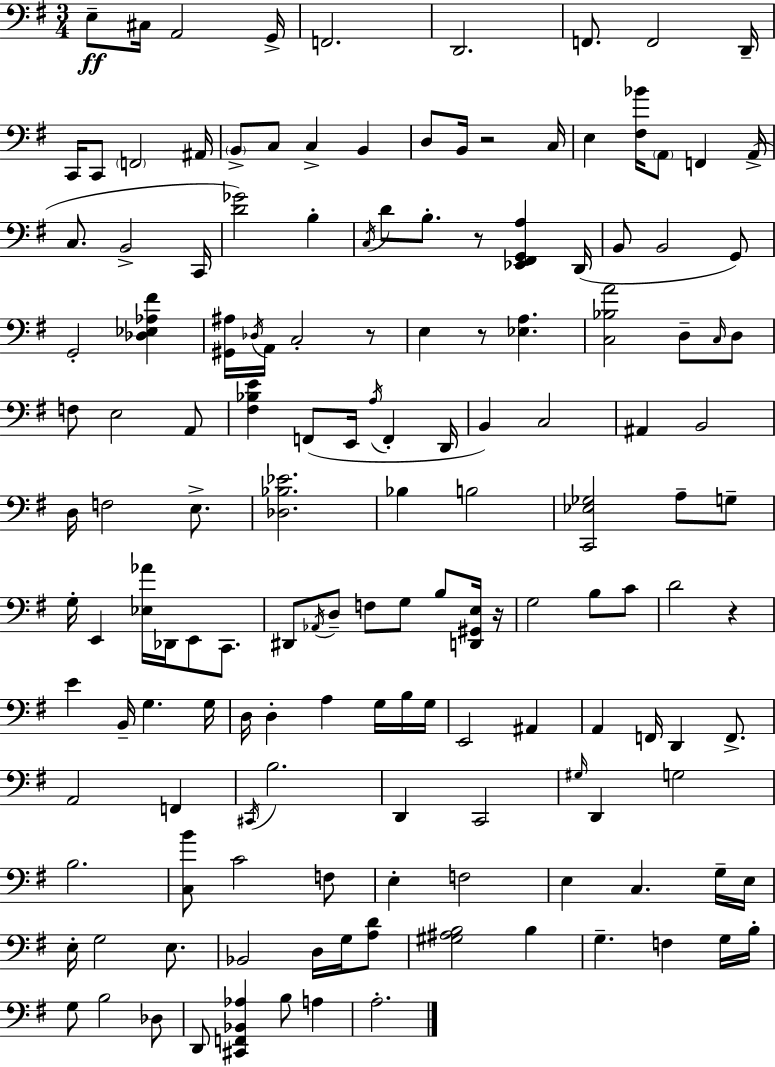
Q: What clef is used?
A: bass